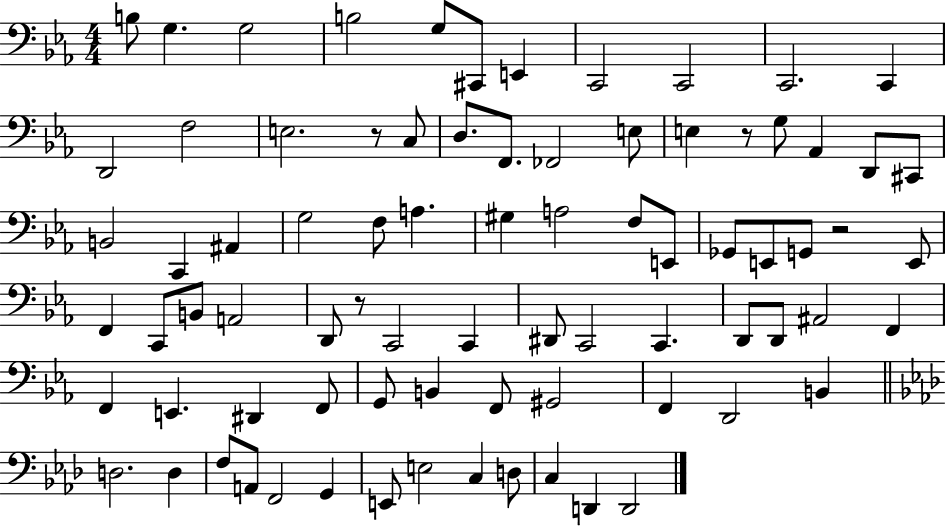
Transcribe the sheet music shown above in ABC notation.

X:1
T:
M:4/4
L:1/8
K:Eb clef=bass
=B, G,3 G,4 | =B,4 G, ^C,, =E,,2 | C,,4 C,,4 | C,,6 C,,2 |
D,,4 F,4 | =E,6 z C, | D,3/2 F,,3/2 _F,,4 =E, | =E,2 z G, A,,2 D,, ^C,, |
=B,,4 C,,2 ^A,,2 | G,4 F, =A,3 | ^G,2 =A,4 F, =E,, | _G,, =E,, =G,, z4 =E,, |
F,,2 C,, =B,, =A,,4 | D,, z C,,4 C,,2 | ^D,, C,,4 C,,3 | D,, D,, ^A,,4 F,,2 |
F,,2 =E,,3 ^D,,2 F,, | G,, =B,,2 F,, ^G,,4 | F,,2 D,,4 =B,,2 ||
K:Ab clef=bass
=D,6 =D,2 | F, =A,, F,,4 G,,2 | =E,, =E,4 C,2 =D, | C,2 =D,,2 =D,,4 |]